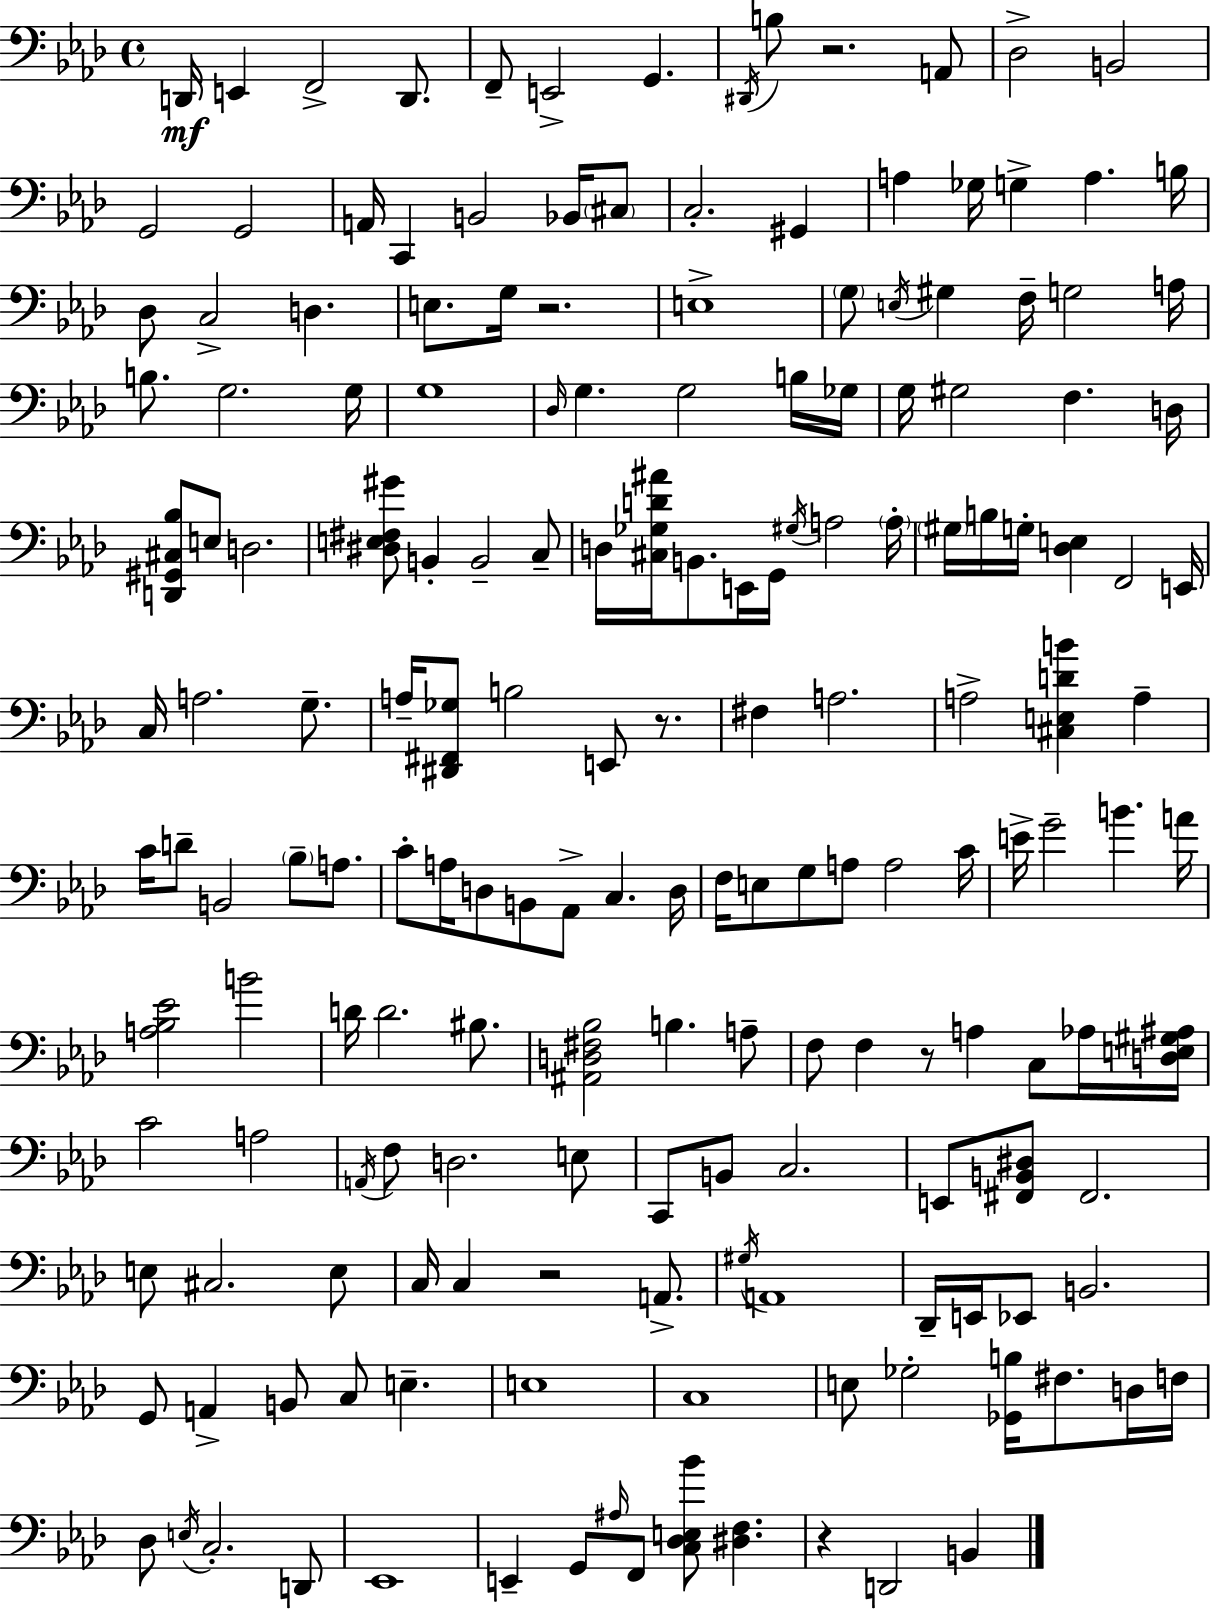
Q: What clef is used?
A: bass